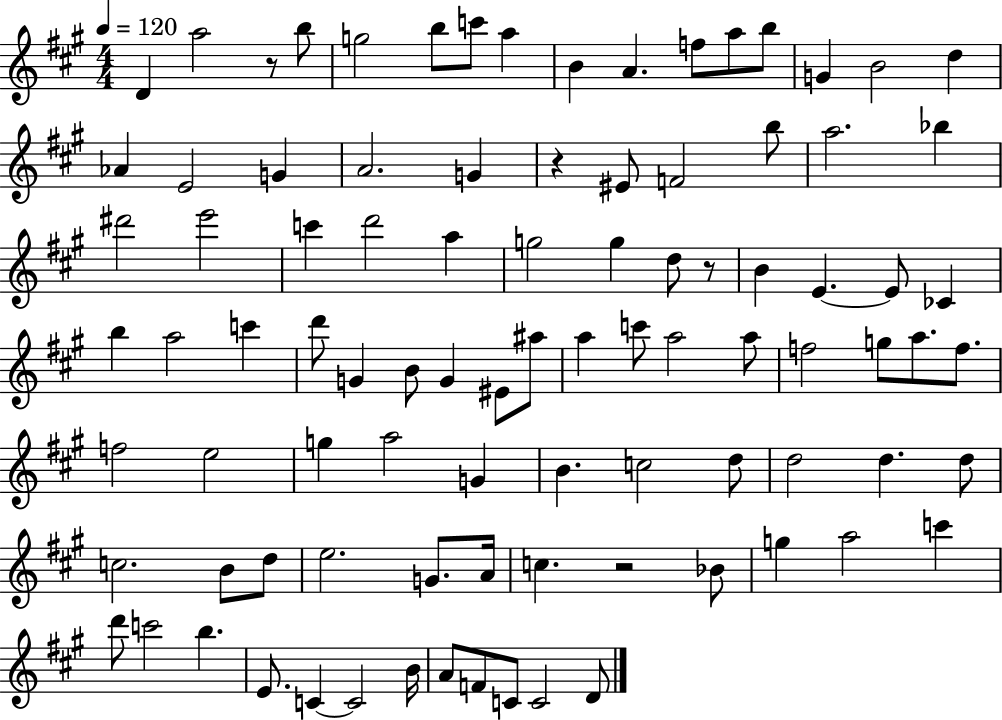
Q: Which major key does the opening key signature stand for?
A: A major